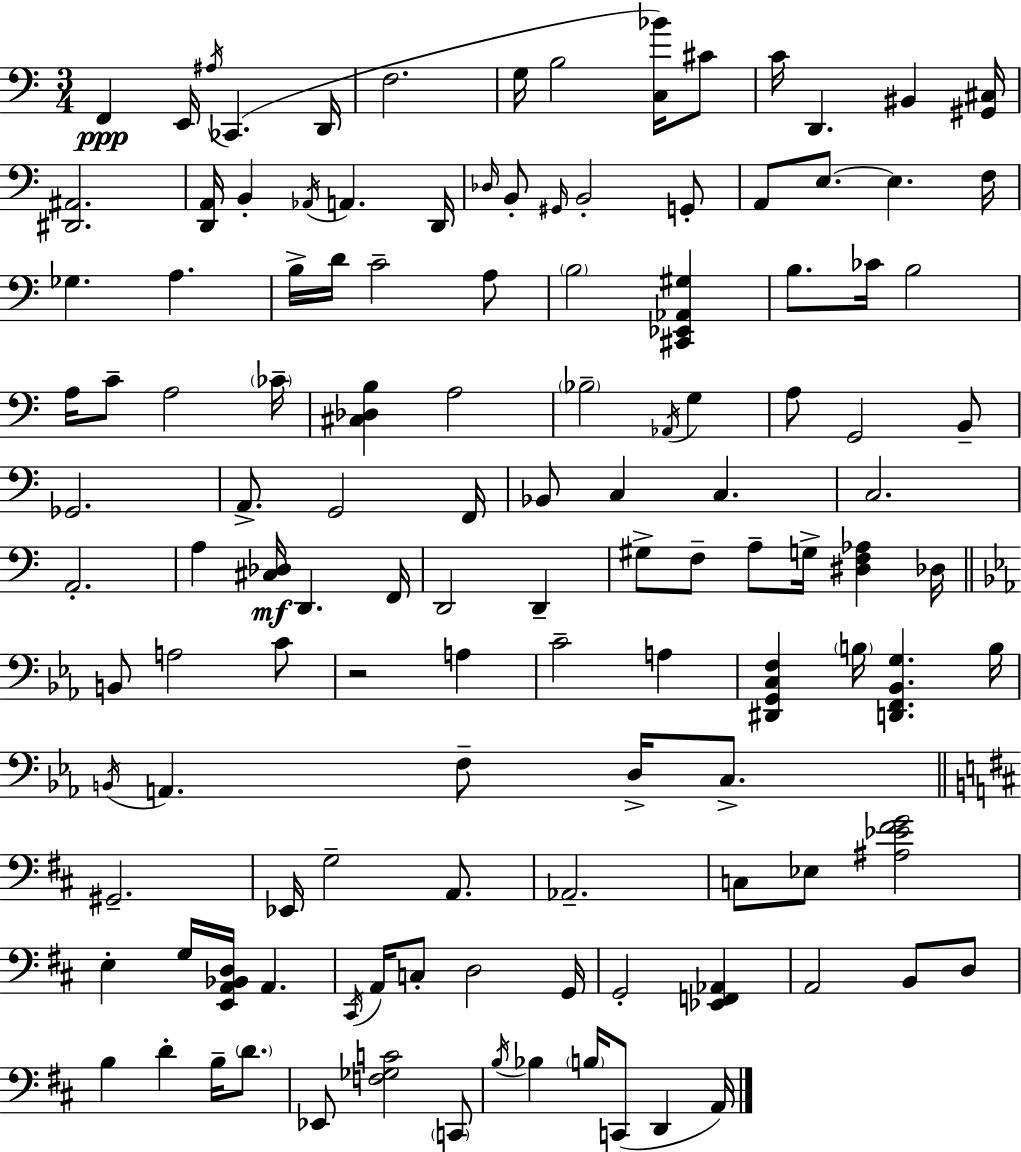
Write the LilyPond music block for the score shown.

{
  \clef bass
  \numericTimeSignature
  \time 3/4
  \key a \minor
  f,4\ppp e,16 \acciaccatura { ais16 } ces,4.( d,16 | f2. | g16 b2 <c bes'>16) cis'8 | c'16 d,4. bis,4 <gis, cis>16 | \break <dis, ais,>2. | <d, a,>16 b,4-. \acciaccatura { aes,16 } a,4. d,16 | \grace { des16 } b,8-. \grace { gis,16 } b,2-. g,8-. | a,8 e8.~ e4. f16 | \break ges4. a4. | b16-> d'16 c'2-- a8 | \parenthesize b2 <cis, ees, aes, gis>4 | b8. ces'16 b2 | \break a16 c'8-- a2 \parenthesize ces'16-- | <cis des b>4 a2 | \parenthesize bes2-- \acciaccatura { aes,16 } g4 | a8 g,2 b,8-- | \break ges,2. | a,8.-> g,2 f,16 | bes,8 c4 c4. | c2. | \break a,2.-. | a4 <cis des>16\mf d,4. f,16 | d,2 d,4-- | gis8-> f8-- a8-- g16-> <dis f aes>4 des16 | \break \bar "||" \break \key c \minor b,8 a2 c'8 | r2 a4 | c'2-- a4 | <dis, g, c f>4 \parenthesize b16 <d, f, bes, g>4. b16 | \break \acciaccatura { b,16 } a,4. f8-- d16-> c8.-> | \bar "||" \break \key b \minor gis,2.-- | ees,16 g2-- a,8. | aes,2.-- | c8 ees8 <ais ees' fis' g'>2 | \break e4-. g16 <e, a, bes, d>16 a,4. | \acciaccatura { cis,16 } a,16 c8-. d2 g,16 | g,2-. <ees, f, aes,>4 | a,2 b,8 d8 | \break b4 d'4-. b16-- \parenthesize d'8. | ees,8 <f ges c'>2 \parenthesize c,8 | \acciaccatura { b16 } bes4 \parenthesize b16 c,8( d,4 a,16) | \bar "|."
}